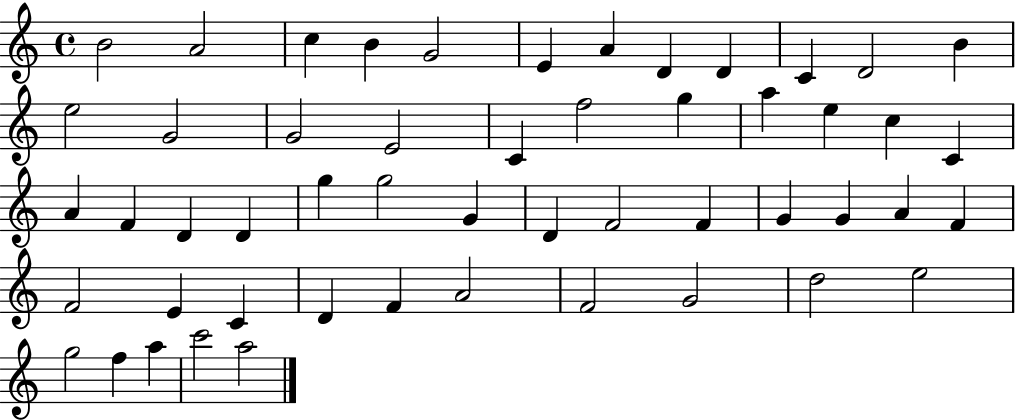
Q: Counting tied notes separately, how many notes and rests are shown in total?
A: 52